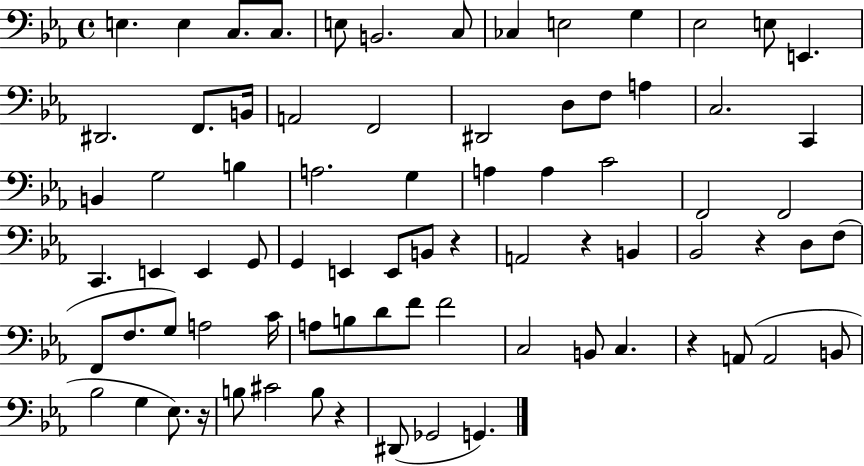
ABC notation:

X:1
T:
M:C
L:1/8
K:Eb clef=bass
=E,3 =E,2 C,3/2 C,3/2 | =E, =B,,6 C, | _C,2 =E,4 G,2 | E,4 =E, =E,,3 |
^D,,6 F,,3/2 =B,,/2 | =A,,4 F,,4 | ^D,,4 =D, F, =A,2 | C,6 C,,2 |
=B,,2 G,4 =B,2 | =A,6 G,2 | =A,2 =A,2 C4 | F,,4 F,,4 |
C,,3 =E,,2 =E,,2 G,, | G,,2 =E,,2 =E,, =B,, z2 | =A,,4 z2 =B,,2 | B,,4 z2 D, (F, |
F,, F,3/2 G,) =A,4 C/2 | =A, =B, D F F4 | C,4 =B,, C,3 | z2 (=A,, =A,,4 =B,, |
B,4 G,2 E,3/2) z/2 | =B, ^C4 =B, z2 | (^D,, _G,,4 =G,,3) |]